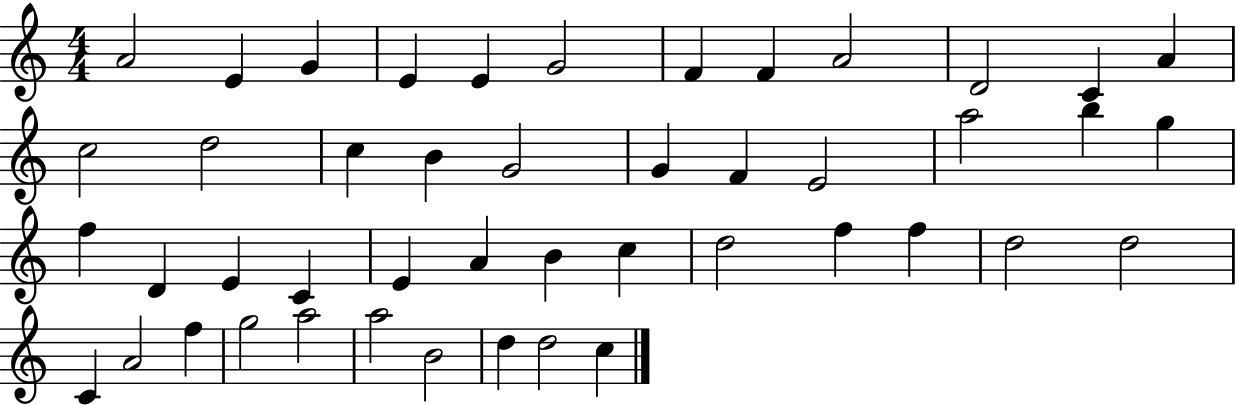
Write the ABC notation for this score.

X:1
T:
M:4/4
L:1/8
K:C
A4 E2 G2 | E2 E2 G4 | F2 F2 A4 | D4 C2 A2 |
c4 d4 | c2 B2 G4 | G2 F2 E4 | a4 b2 g2 |
f2 D2 E2 C2 | E2 A2 B2 c2 | d4 f2 f2 | d4 d4 |
C2 A4 f2 | g4 a4 | a4 B4 | d2 d4 c2 |]